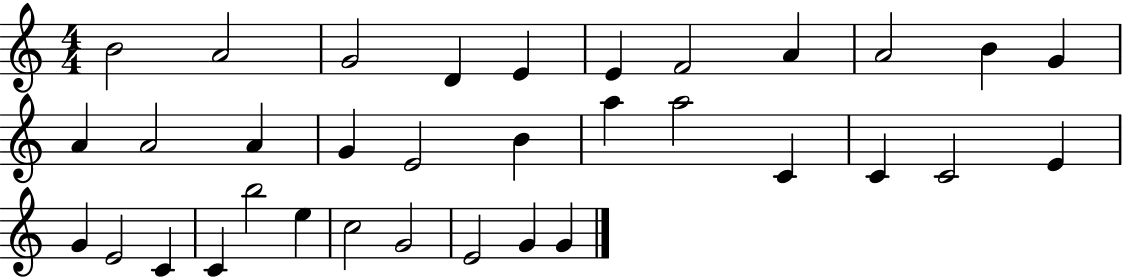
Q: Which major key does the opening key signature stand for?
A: C major